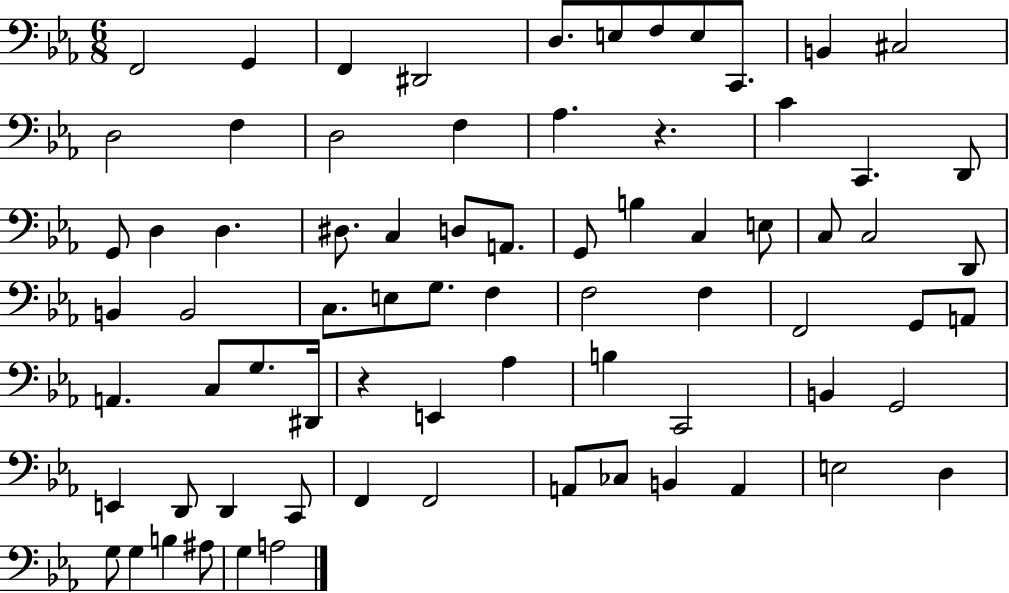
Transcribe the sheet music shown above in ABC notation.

X:1
T:
M:6/8
L:1/8
K:Eb clef=bass
F,,4 G,,2 | F,,2 ^D,,4 | D,3/2 =E, F, =E, C,,3/2 | =B,,2 ^C,4 |
D,4 F,2 | D,4 F,2 | A,3 z3 | C2 C,,3 D,, |
G,, D,2 D,3 | ^D,3/2 C,2 =D, =A,,3/2 | G,, =B,2 C,2 =E, | C, C,4 D,, |
=B,,2 =B,,4 | C,3/2 =E, G,3/2 F,2 | F,4 F,2 | F,,4 G,, =A,, |
=A,,3 C, G,3/2 ^D,,/2 | z2 =E,,2 A,2 | =B,2 C,,4 | =B,,2 G,,4 |
=E,,2 D,, D,,2 C,, | F,,2 F,,4 | =A,, _C, =B,,2 =A,,2 | =E,4 D,2 |
G, G,2 =B,2 ^A, | G,2 =A,4 |]